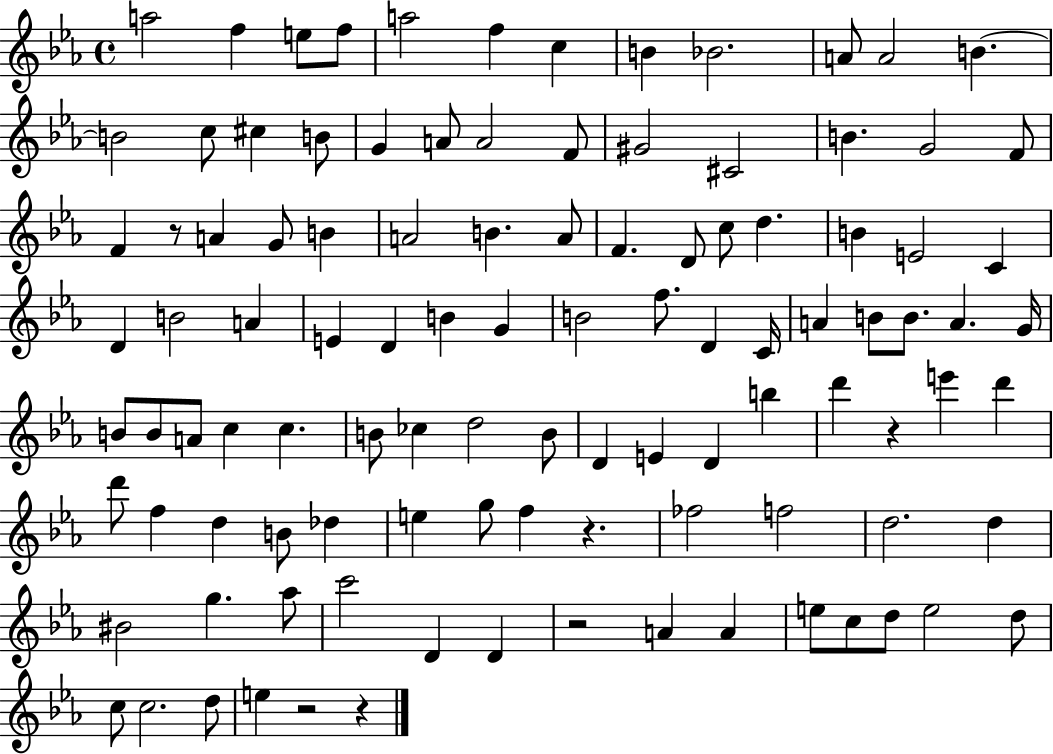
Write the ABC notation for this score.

X:1
T:
M:C
L:1/8
K:Eb
=a4 f2 =e f | =a4 f2 c2 | =B2 _B6 | =A =A4 =B3- |
=B4 c ^c2 =B | G2 =A =A4 F | ^G4 ^C4 | =B3 G4 F |
F2 z =A2 G =B2 | =A4 =B3 =A | F3 D c d3 | =B2 =E4 C2 |
D2 =B4 =A2 | =E2 D2 =B2 G2 | =B4 f3/2 D2 C/2 | =A2 =B =B3/2 =A3 G/2 |
=B =B =A c2 c3 | =B _c2 d4 =B | D2 =E2 D2 =b2 | d'2 z2 =e'2 d'2 |
d' f2 d2 =B _d2 | =e2 g f2 z3 | _f4 =f4 | d6 d2 |
^B4 g3 a | c'4 D2 D2 | z4 =A2 =A2 | =e c d =e4 d |
c c6 d | =e2 z4 z2 |]